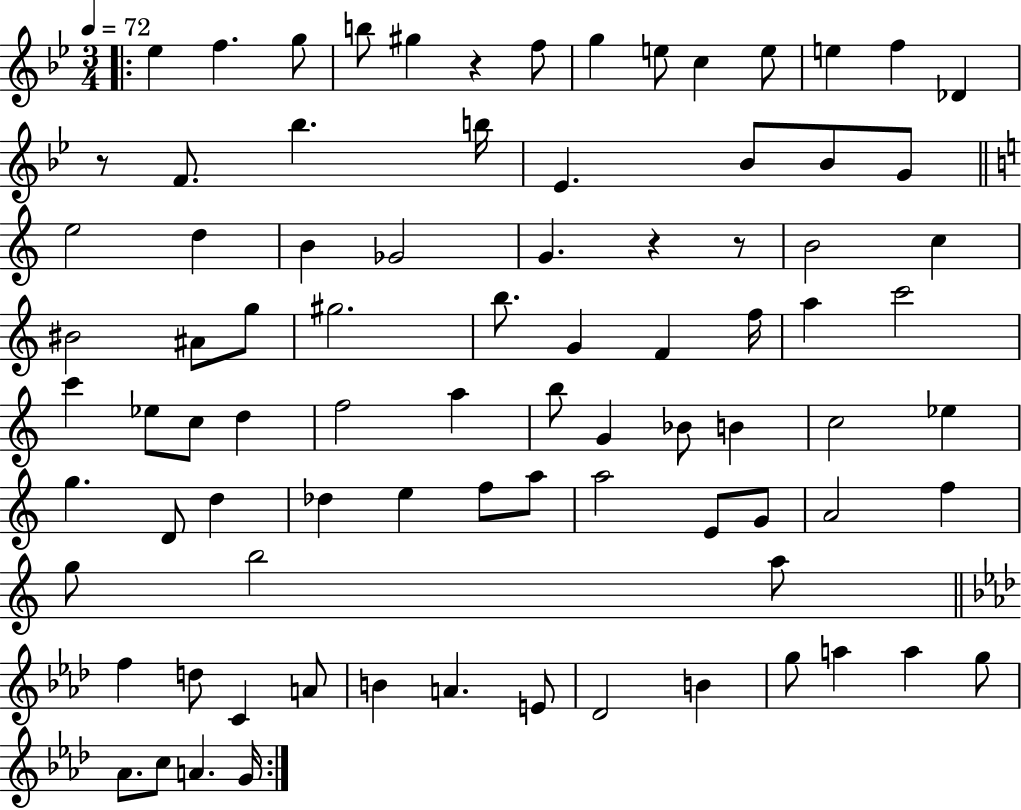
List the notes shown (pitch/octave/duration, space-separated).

Eb5/q F5/q. G5/e B5/e G#5/q R/q F5/e G5/q E5/e C5/q E5/e E5/q F5/q Db4/q R/e F4/e. Bb5/q. B5/s Eb4/q. Bb4/e Bb4/e G4/e E5/h D5/q B4/q Gb4/h G4/q. R/q R/e B4/h C5/q B#4/h A#4/e G5/e G#5/h. B5/e. G4/q F4/q F5/s A5/q C6/h C6/q Eb5/e C5/e D5/q F5/h A5/q B5/e G4/q Bb4/e B4/q C5/h Eb5/q G5/q. D4/e D5/q Db5/q E5/q F5/e A5/e A5/h E4/e G4/e A4/h F5/q G5/e B5/h A5/e F5/q D5/e C4/q A4/e B4/q A4/q. E4/e Db4/h B4/q G5/e A5/q A5/q G5/e Ab4/e. C5/e A4/q. G4/s